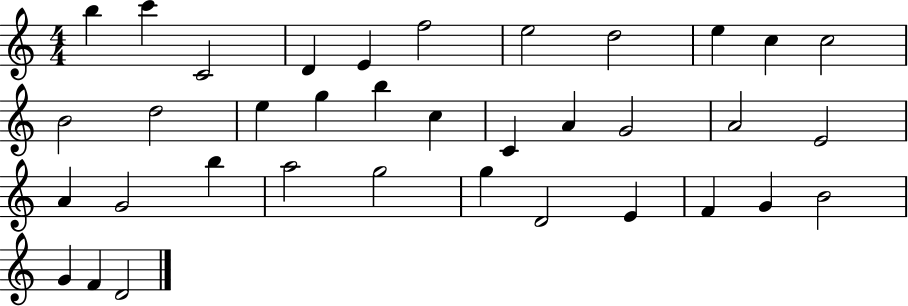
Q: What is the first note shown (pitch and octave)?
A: B5